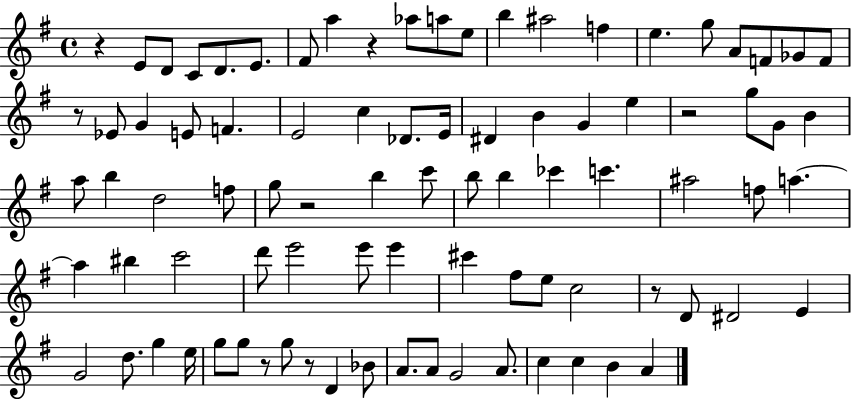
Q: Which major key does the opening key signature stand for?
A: G major